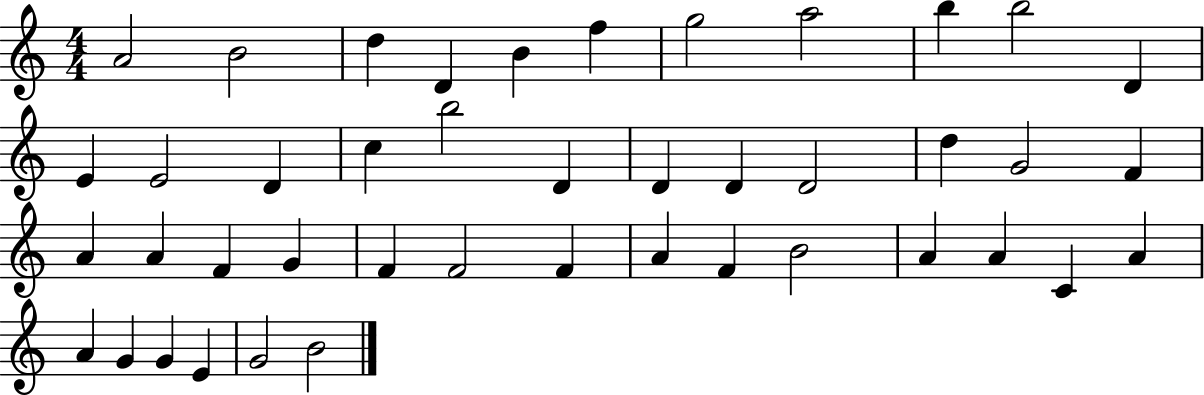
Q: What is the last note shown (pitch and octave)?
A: B4